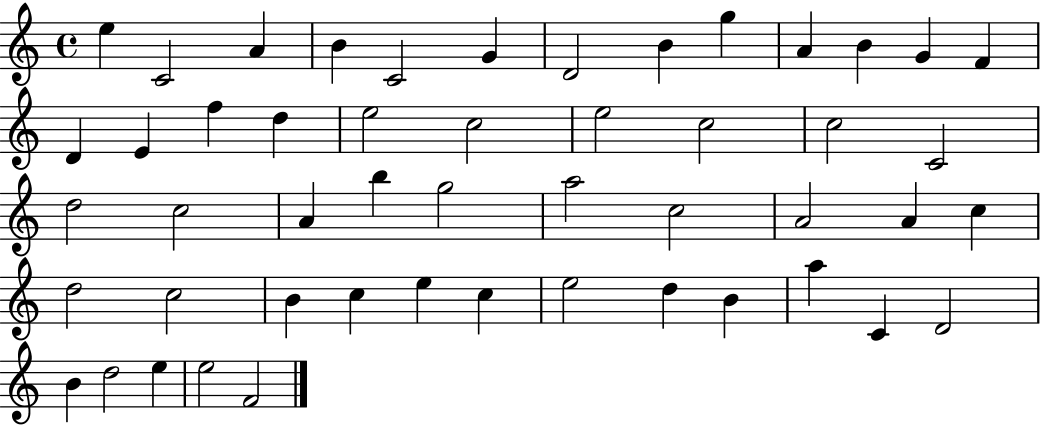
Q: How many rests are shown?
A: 0